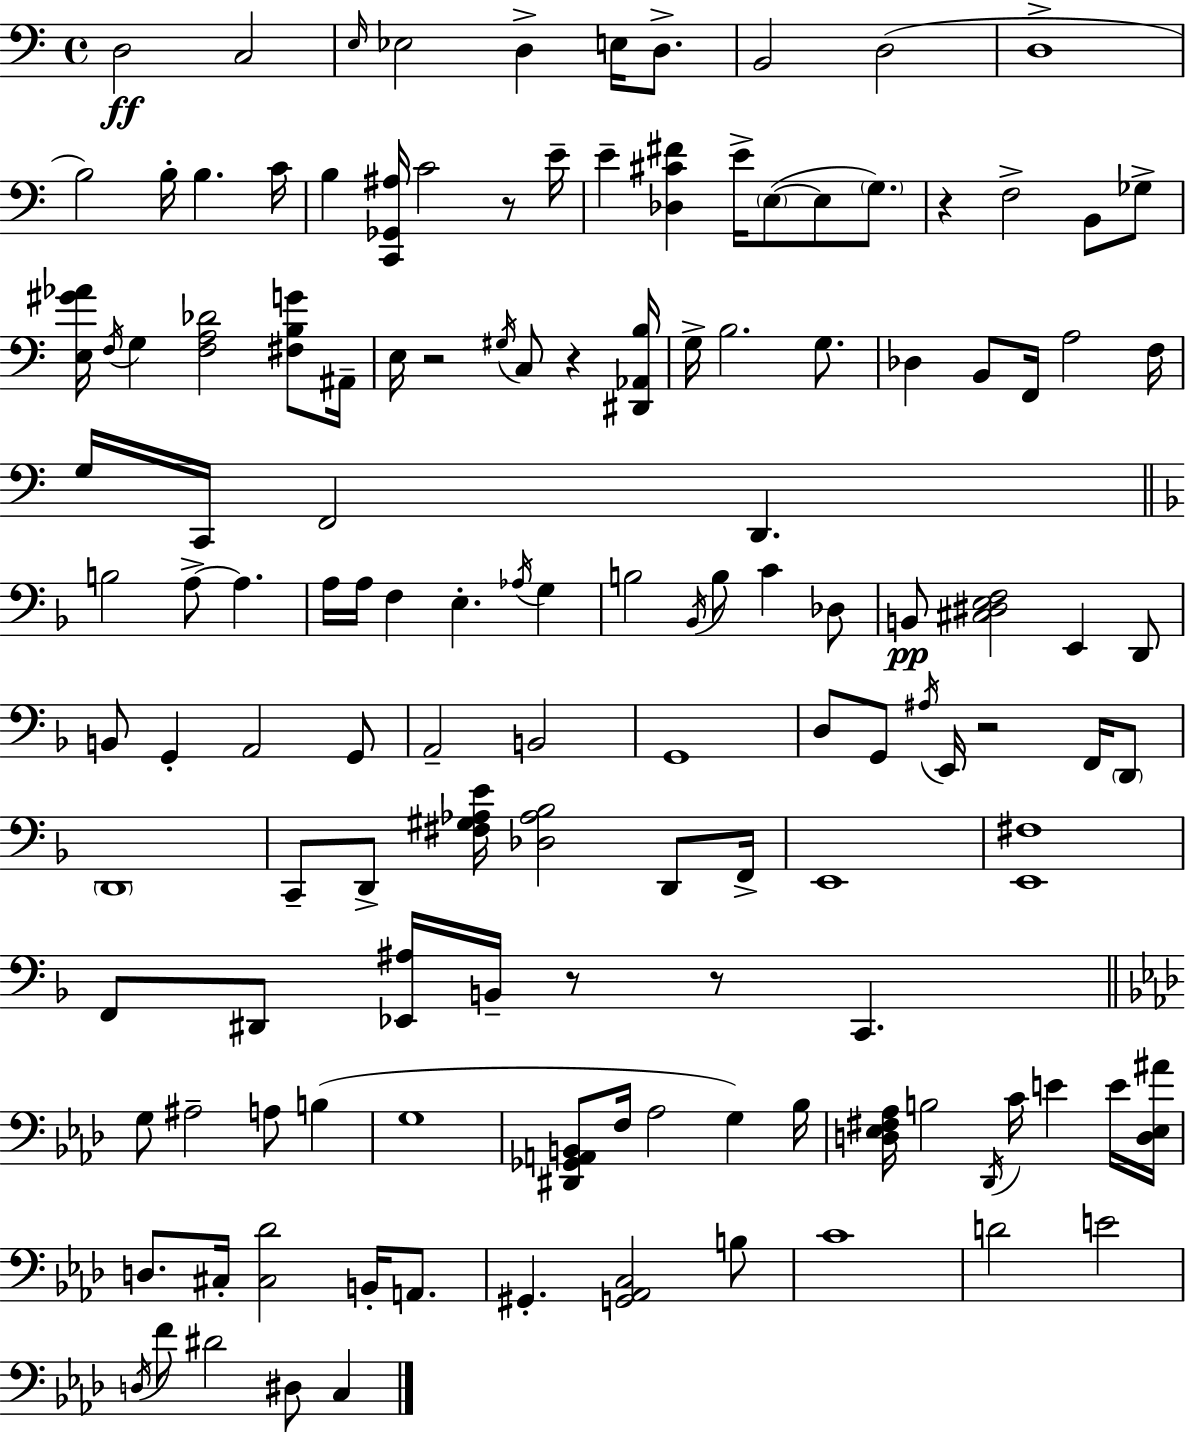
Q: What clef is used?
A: bass